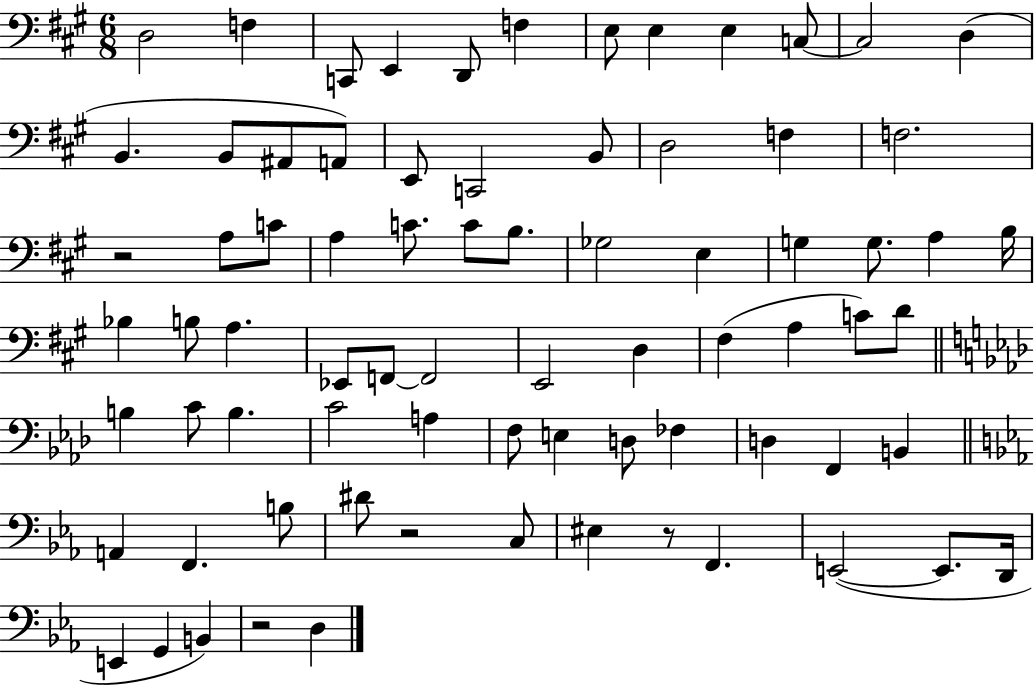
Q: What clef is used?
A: bass